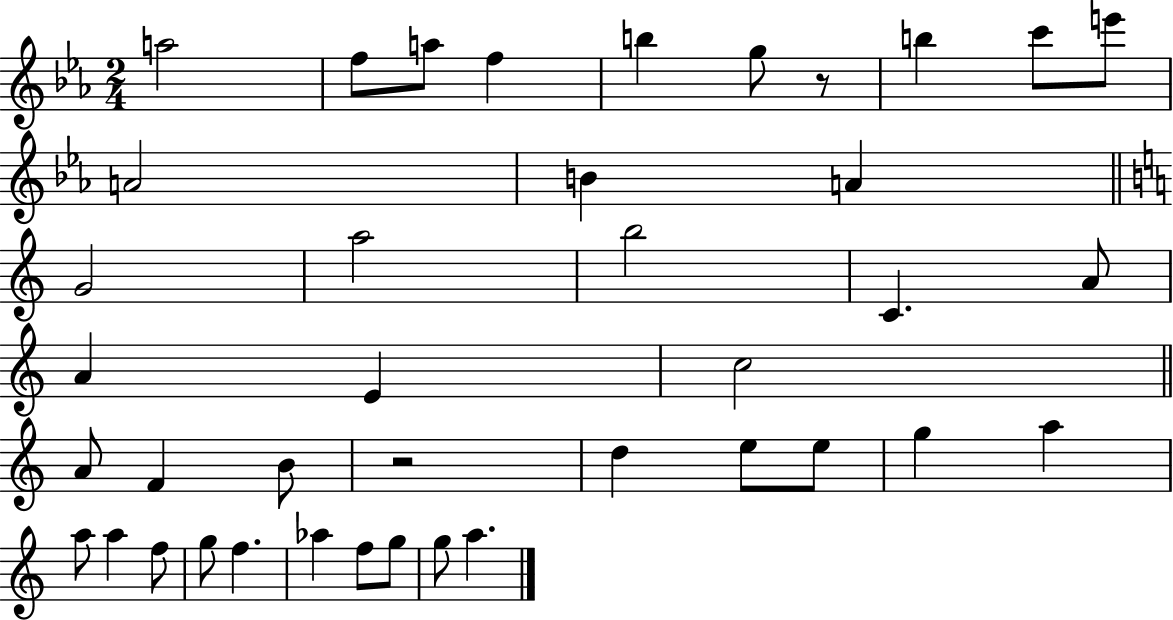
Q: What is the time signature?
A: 2/4